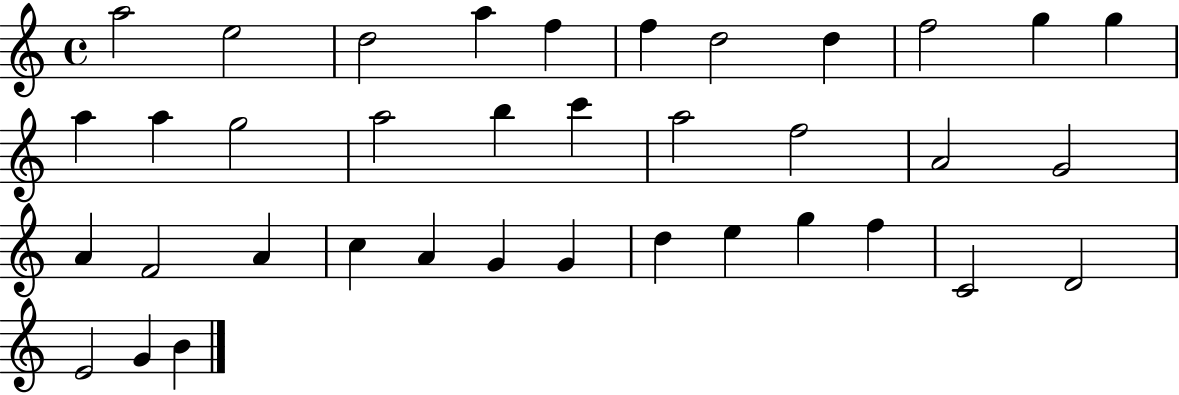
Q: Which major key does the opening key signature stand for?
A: C major